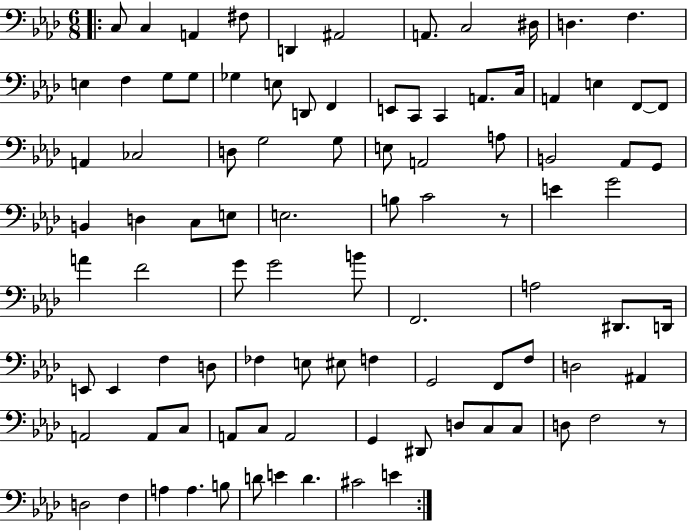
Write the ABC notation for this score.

X:1
T:
M:6/8
L:1/8
K:Ab clef=bass
|: C, C,2 =A,,2 ^F, | =D,,2 ^A,,4 | =A,,3/2 C,4 ^D,/2 | =D,3 F,3 |
=E,2 F,2 G, G, | _G,2 =E, =D,, F,,2 | =E,, C,, C,,2 =A,,3/2 C,/2 | =A,,2 =E,2 F,,- F,, |
=A,,2 _C,4 | =D, G,4 G, | =E, =A,,4 =A, | =B,,4 A,, G,, |
=B,,2 =D,2 C, =E, | =E,6 | =B, C4 z | =E2 G4 |
=A2 F4 | G G4 =B | F,,6 | =A,4 ^D,,3/2 =D,,/2 |
=E,, =E,,2 F,2 =D, | _F,2 =E, ^E, =F,2 | G,,4 F,, F, | =D,4 ^A,,2 |
=A,,4 =A,, C, | =A,, C, =A,,4 | G,,2 ^D,, =D, C, C, | =D, F,4 z |
=D,4 F,2 | =A,2 =A,3 =B, | =D =E2 =D3 | ^C4 =E2 :|